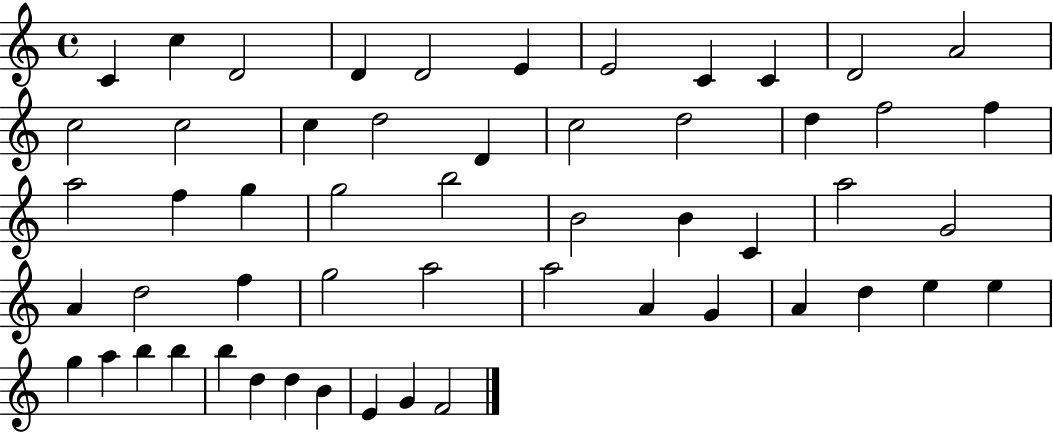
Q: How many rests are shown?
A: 0